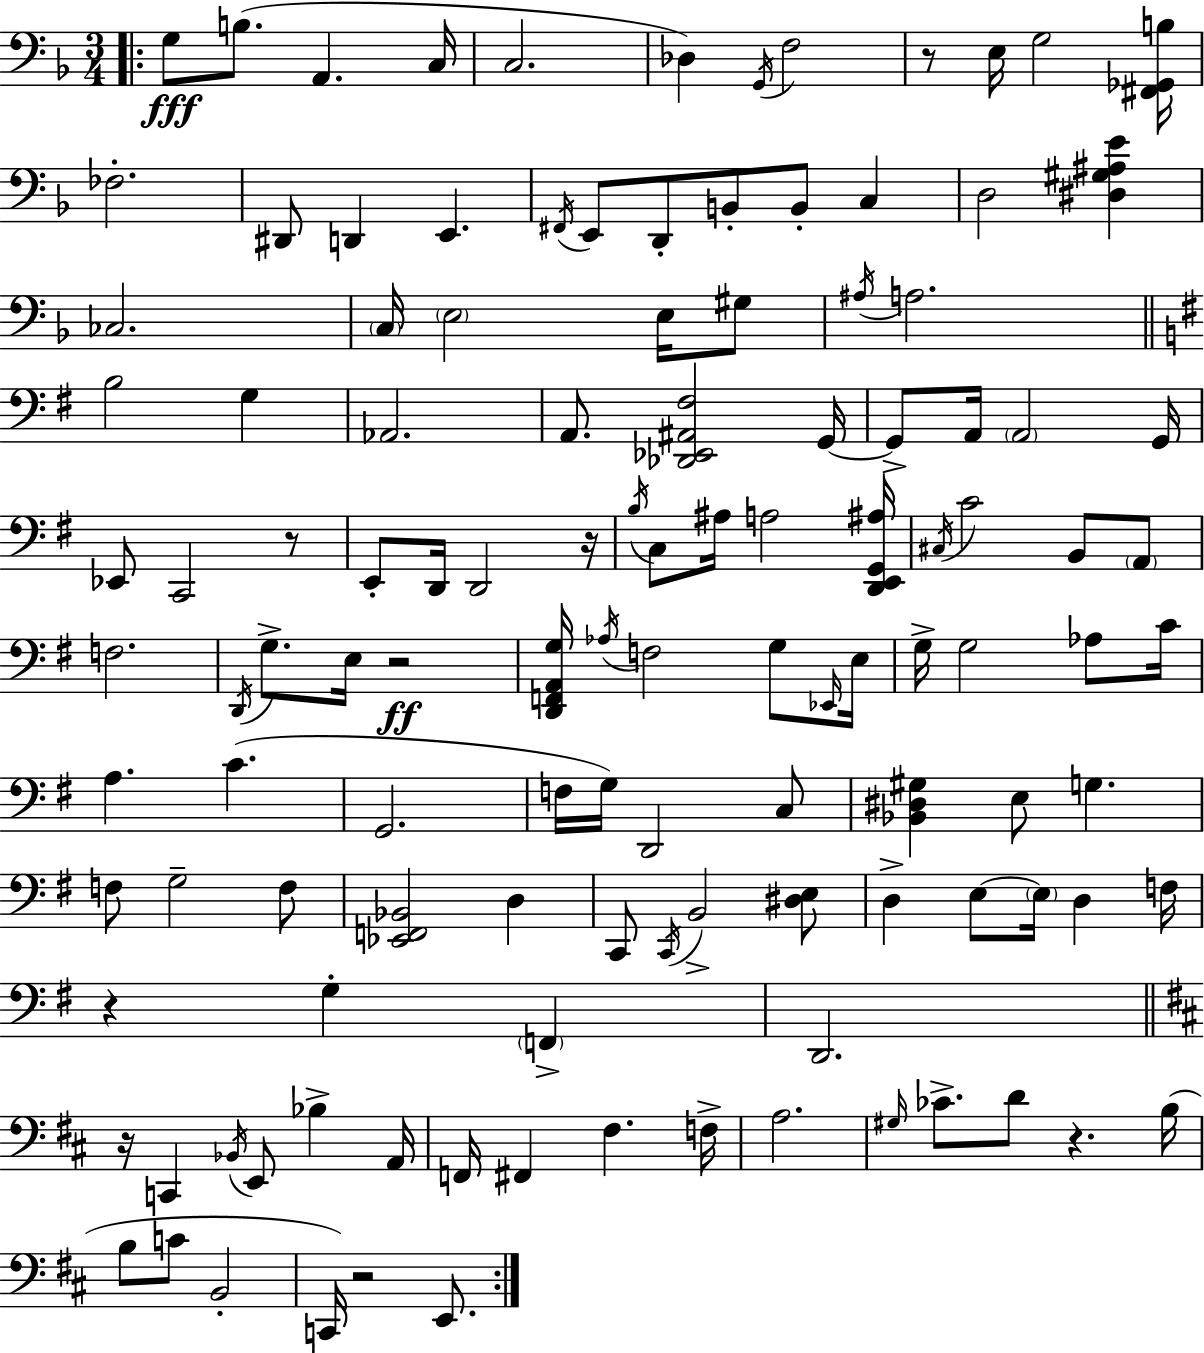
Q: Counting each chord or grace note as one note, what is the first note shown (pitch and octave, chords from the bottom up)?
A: G3